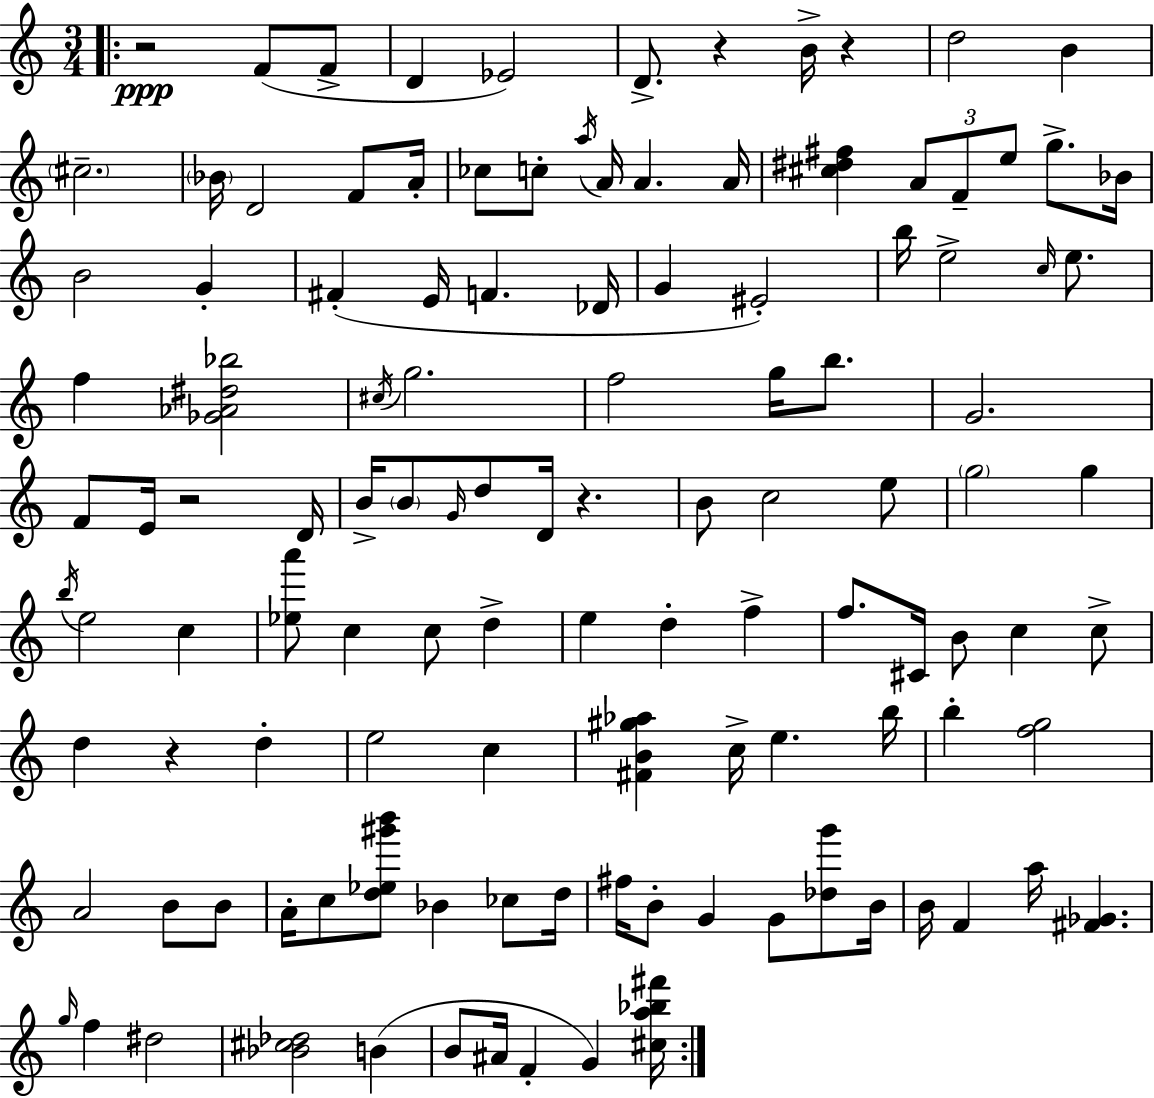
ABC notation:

X:1
T:
M:3/4
L:1/8
K:C
|: !ppp!z4 (F !accent!F | D2 _E4) | !accent!D3/2 z2 !accent!B/2 z2 | d4 B2 |
!tenuto!^c6 | _B/2 D4 F .A/2 | _c .=c {/a/2} A/2 A3 A/2 | [^c^d^f]2 (3A !tenuto!=F e !accent!g3/2 _B/2 |
B4 .G2 | (.^F2 E/2 =F3 _D/2 | G2 .^E4) | b/2 !accent!e4 {c/2} e3/2 |
f2 [_G_A^d_b]4 | {/^c/2} g6 | f4 g/2 b3/2 | G6 |
F E/2 z4 D/2 | !accent!B/2 B {G/2} d D/2 z3 | B c4 e | g4 g2 |
{/b/2} e4 c2 | [_ea'] c2 c !accent!d2 | e2 .d2 !accent!f2 | f3/2 ^C/2 B =c2 !accent!=c |
d2 z2 .d2 | e4 c2 | [^FB^g_a]2 !accent!c/2 e3 b/2 | .b2 [fg]4 |
A4 B B | .A/2 c [d_e^g'b'] _B2 _c d/2 | ^f/2 .B G2 G [_dg'] B/2 | B/2 F2 a/2 [^F_G]3 |
{g/2} f2 ^d4 | [_B^c_d]4 (=B2 | B ^A/2 .F2 G2) [^c=a_b^f']/2 :|